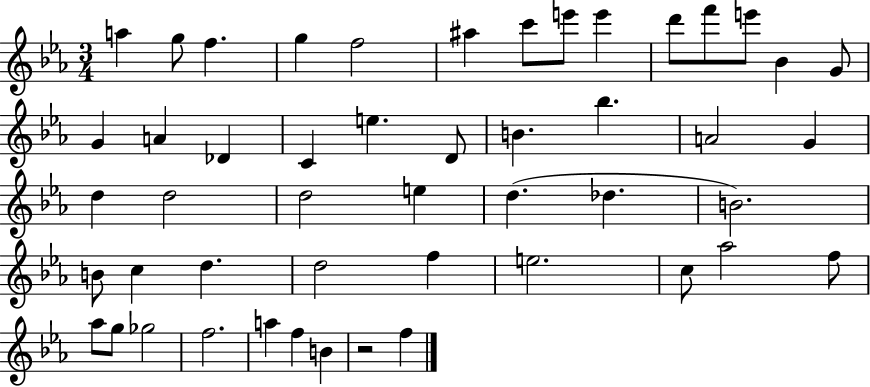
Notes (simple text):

A5/q G5/e F5/q. G5/q F5/h A#5/q C6/e E6/e E6/q D6/e F6/e E6/e Bb4/q G4/e G4/q A4/q Db4/q C4/q E5/q. D4/e B4/q. Bb5/q. A4/h G4/q D5/q D5/h D5/h E5/q D5/q. Db5/q. B4/h. B4/e C5/q D5/q. D5/h F5/q E5/h. C5/e Ab5/h F5/e Ab5/e G5/e Gb5/h F5/h. A5/q F5/q B4/q R/h F5/q